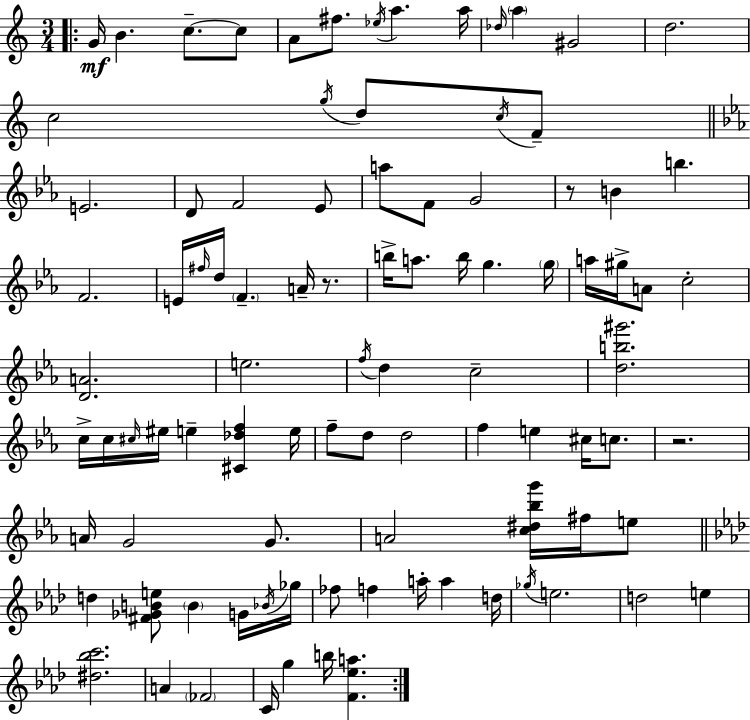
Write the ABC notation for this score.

X:1
T:
M:3/4
L:1/8
K:C
|: !mf!G/2 B3 !tenuto!c3/2- c | A ^f3/2 {/_e/2} a3 a/2 | {_d/2} a2 ^G4 | d6 |
c4 {/g/2} d {/c/2} !tenuto!F ||
K:Eb
=E6 | D F4 E | =a F G4 | z =B2 =b3 |
F6 | =E/2 {^f/2} d/2 !tenuto!=F3 !tenuto!=A/2 z3/2 | !accent!=b/2 =a3/2 =b/2 g3 g/2 | =a/2 !accent!^g/2 =A .c4 |
[D=A]6 | =e6 | {/f/2} d2 !tenuto!c4 | [d=b^g']6 |
!accent!c/2 c/2 {^c/2} ^e/2 !tenuto!=e2 [^C_df]2 =e/2 | !tenuto!f d d4 | f2 =e2 ^c/2 =c3/2 | z6 |
=A/2 G4 G3/2 | =A4 [c^dbg']/2 ^f/2 =e ||
K:Fm
=d2 [^F_G=B=e] =B2 =G/2 {/_B/2} _g/2 | _f =f2 .=a/2 =a2 =d/2 | {/_g/2} =e6 | =d4 =e2 |
[^dbc']6 | =A2 _F4 | C/2 g2 =b/2 [Fe=a]3 :|